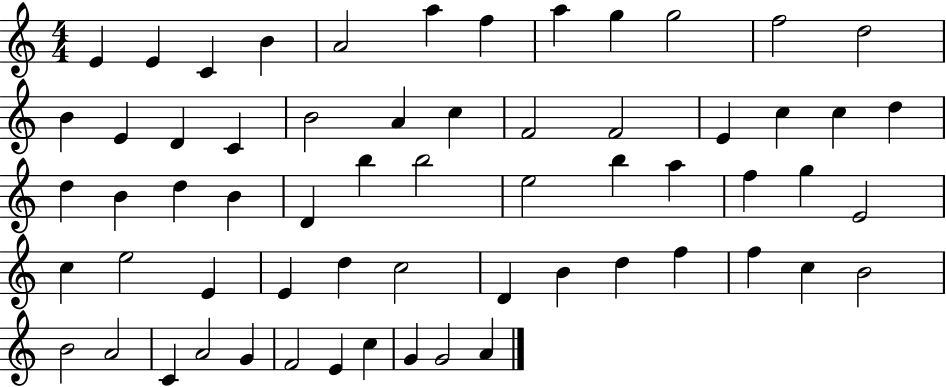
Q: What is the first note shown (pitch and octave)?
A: E4